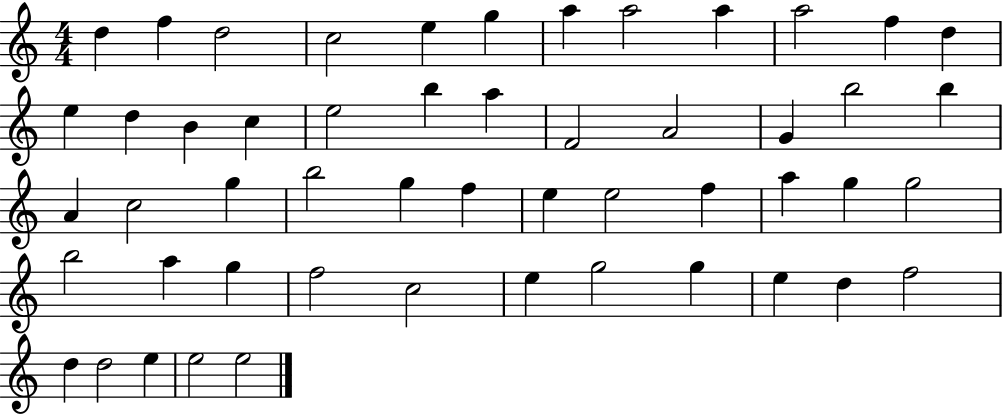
{
  \clef treble
  \numericTimeSignature
  \time 4/4
  \key c \major
  d''4 f''4 d''2 | c''2 e''4 g''4 | a''4 a''2 a''4 | a''2 f''4 d''4 | \break e''4 d''4 b'4 c''4 | e''2 b''4 a''4 | f'2 a'2 | g'4 b''2 b''4 | \break a'4 c''2 g''4 | b''2 g''4 f''4 | e''4 e''2 f''4 | a''4 g''4 g''2 | \break b''2 a''4 g''4 | f''2 c''2 | e''4 g''2 g''4 | e''4 d''4 f''2 | \break d''4 d''2 e''4 | e''2 e''2 | \bar "|."
}